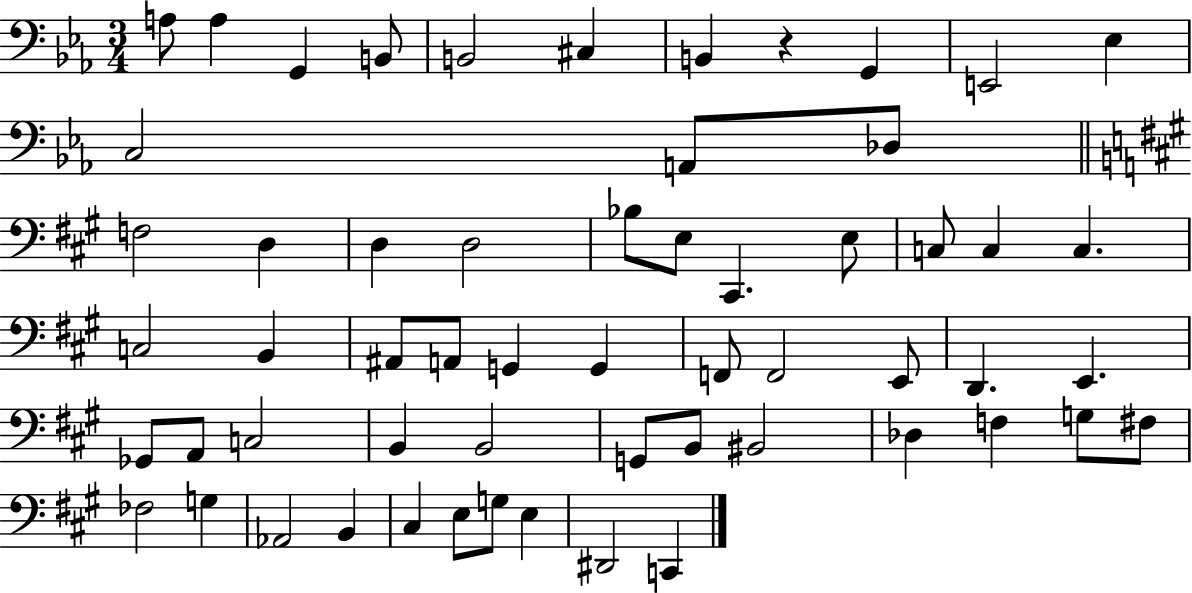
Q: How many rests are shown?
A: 1